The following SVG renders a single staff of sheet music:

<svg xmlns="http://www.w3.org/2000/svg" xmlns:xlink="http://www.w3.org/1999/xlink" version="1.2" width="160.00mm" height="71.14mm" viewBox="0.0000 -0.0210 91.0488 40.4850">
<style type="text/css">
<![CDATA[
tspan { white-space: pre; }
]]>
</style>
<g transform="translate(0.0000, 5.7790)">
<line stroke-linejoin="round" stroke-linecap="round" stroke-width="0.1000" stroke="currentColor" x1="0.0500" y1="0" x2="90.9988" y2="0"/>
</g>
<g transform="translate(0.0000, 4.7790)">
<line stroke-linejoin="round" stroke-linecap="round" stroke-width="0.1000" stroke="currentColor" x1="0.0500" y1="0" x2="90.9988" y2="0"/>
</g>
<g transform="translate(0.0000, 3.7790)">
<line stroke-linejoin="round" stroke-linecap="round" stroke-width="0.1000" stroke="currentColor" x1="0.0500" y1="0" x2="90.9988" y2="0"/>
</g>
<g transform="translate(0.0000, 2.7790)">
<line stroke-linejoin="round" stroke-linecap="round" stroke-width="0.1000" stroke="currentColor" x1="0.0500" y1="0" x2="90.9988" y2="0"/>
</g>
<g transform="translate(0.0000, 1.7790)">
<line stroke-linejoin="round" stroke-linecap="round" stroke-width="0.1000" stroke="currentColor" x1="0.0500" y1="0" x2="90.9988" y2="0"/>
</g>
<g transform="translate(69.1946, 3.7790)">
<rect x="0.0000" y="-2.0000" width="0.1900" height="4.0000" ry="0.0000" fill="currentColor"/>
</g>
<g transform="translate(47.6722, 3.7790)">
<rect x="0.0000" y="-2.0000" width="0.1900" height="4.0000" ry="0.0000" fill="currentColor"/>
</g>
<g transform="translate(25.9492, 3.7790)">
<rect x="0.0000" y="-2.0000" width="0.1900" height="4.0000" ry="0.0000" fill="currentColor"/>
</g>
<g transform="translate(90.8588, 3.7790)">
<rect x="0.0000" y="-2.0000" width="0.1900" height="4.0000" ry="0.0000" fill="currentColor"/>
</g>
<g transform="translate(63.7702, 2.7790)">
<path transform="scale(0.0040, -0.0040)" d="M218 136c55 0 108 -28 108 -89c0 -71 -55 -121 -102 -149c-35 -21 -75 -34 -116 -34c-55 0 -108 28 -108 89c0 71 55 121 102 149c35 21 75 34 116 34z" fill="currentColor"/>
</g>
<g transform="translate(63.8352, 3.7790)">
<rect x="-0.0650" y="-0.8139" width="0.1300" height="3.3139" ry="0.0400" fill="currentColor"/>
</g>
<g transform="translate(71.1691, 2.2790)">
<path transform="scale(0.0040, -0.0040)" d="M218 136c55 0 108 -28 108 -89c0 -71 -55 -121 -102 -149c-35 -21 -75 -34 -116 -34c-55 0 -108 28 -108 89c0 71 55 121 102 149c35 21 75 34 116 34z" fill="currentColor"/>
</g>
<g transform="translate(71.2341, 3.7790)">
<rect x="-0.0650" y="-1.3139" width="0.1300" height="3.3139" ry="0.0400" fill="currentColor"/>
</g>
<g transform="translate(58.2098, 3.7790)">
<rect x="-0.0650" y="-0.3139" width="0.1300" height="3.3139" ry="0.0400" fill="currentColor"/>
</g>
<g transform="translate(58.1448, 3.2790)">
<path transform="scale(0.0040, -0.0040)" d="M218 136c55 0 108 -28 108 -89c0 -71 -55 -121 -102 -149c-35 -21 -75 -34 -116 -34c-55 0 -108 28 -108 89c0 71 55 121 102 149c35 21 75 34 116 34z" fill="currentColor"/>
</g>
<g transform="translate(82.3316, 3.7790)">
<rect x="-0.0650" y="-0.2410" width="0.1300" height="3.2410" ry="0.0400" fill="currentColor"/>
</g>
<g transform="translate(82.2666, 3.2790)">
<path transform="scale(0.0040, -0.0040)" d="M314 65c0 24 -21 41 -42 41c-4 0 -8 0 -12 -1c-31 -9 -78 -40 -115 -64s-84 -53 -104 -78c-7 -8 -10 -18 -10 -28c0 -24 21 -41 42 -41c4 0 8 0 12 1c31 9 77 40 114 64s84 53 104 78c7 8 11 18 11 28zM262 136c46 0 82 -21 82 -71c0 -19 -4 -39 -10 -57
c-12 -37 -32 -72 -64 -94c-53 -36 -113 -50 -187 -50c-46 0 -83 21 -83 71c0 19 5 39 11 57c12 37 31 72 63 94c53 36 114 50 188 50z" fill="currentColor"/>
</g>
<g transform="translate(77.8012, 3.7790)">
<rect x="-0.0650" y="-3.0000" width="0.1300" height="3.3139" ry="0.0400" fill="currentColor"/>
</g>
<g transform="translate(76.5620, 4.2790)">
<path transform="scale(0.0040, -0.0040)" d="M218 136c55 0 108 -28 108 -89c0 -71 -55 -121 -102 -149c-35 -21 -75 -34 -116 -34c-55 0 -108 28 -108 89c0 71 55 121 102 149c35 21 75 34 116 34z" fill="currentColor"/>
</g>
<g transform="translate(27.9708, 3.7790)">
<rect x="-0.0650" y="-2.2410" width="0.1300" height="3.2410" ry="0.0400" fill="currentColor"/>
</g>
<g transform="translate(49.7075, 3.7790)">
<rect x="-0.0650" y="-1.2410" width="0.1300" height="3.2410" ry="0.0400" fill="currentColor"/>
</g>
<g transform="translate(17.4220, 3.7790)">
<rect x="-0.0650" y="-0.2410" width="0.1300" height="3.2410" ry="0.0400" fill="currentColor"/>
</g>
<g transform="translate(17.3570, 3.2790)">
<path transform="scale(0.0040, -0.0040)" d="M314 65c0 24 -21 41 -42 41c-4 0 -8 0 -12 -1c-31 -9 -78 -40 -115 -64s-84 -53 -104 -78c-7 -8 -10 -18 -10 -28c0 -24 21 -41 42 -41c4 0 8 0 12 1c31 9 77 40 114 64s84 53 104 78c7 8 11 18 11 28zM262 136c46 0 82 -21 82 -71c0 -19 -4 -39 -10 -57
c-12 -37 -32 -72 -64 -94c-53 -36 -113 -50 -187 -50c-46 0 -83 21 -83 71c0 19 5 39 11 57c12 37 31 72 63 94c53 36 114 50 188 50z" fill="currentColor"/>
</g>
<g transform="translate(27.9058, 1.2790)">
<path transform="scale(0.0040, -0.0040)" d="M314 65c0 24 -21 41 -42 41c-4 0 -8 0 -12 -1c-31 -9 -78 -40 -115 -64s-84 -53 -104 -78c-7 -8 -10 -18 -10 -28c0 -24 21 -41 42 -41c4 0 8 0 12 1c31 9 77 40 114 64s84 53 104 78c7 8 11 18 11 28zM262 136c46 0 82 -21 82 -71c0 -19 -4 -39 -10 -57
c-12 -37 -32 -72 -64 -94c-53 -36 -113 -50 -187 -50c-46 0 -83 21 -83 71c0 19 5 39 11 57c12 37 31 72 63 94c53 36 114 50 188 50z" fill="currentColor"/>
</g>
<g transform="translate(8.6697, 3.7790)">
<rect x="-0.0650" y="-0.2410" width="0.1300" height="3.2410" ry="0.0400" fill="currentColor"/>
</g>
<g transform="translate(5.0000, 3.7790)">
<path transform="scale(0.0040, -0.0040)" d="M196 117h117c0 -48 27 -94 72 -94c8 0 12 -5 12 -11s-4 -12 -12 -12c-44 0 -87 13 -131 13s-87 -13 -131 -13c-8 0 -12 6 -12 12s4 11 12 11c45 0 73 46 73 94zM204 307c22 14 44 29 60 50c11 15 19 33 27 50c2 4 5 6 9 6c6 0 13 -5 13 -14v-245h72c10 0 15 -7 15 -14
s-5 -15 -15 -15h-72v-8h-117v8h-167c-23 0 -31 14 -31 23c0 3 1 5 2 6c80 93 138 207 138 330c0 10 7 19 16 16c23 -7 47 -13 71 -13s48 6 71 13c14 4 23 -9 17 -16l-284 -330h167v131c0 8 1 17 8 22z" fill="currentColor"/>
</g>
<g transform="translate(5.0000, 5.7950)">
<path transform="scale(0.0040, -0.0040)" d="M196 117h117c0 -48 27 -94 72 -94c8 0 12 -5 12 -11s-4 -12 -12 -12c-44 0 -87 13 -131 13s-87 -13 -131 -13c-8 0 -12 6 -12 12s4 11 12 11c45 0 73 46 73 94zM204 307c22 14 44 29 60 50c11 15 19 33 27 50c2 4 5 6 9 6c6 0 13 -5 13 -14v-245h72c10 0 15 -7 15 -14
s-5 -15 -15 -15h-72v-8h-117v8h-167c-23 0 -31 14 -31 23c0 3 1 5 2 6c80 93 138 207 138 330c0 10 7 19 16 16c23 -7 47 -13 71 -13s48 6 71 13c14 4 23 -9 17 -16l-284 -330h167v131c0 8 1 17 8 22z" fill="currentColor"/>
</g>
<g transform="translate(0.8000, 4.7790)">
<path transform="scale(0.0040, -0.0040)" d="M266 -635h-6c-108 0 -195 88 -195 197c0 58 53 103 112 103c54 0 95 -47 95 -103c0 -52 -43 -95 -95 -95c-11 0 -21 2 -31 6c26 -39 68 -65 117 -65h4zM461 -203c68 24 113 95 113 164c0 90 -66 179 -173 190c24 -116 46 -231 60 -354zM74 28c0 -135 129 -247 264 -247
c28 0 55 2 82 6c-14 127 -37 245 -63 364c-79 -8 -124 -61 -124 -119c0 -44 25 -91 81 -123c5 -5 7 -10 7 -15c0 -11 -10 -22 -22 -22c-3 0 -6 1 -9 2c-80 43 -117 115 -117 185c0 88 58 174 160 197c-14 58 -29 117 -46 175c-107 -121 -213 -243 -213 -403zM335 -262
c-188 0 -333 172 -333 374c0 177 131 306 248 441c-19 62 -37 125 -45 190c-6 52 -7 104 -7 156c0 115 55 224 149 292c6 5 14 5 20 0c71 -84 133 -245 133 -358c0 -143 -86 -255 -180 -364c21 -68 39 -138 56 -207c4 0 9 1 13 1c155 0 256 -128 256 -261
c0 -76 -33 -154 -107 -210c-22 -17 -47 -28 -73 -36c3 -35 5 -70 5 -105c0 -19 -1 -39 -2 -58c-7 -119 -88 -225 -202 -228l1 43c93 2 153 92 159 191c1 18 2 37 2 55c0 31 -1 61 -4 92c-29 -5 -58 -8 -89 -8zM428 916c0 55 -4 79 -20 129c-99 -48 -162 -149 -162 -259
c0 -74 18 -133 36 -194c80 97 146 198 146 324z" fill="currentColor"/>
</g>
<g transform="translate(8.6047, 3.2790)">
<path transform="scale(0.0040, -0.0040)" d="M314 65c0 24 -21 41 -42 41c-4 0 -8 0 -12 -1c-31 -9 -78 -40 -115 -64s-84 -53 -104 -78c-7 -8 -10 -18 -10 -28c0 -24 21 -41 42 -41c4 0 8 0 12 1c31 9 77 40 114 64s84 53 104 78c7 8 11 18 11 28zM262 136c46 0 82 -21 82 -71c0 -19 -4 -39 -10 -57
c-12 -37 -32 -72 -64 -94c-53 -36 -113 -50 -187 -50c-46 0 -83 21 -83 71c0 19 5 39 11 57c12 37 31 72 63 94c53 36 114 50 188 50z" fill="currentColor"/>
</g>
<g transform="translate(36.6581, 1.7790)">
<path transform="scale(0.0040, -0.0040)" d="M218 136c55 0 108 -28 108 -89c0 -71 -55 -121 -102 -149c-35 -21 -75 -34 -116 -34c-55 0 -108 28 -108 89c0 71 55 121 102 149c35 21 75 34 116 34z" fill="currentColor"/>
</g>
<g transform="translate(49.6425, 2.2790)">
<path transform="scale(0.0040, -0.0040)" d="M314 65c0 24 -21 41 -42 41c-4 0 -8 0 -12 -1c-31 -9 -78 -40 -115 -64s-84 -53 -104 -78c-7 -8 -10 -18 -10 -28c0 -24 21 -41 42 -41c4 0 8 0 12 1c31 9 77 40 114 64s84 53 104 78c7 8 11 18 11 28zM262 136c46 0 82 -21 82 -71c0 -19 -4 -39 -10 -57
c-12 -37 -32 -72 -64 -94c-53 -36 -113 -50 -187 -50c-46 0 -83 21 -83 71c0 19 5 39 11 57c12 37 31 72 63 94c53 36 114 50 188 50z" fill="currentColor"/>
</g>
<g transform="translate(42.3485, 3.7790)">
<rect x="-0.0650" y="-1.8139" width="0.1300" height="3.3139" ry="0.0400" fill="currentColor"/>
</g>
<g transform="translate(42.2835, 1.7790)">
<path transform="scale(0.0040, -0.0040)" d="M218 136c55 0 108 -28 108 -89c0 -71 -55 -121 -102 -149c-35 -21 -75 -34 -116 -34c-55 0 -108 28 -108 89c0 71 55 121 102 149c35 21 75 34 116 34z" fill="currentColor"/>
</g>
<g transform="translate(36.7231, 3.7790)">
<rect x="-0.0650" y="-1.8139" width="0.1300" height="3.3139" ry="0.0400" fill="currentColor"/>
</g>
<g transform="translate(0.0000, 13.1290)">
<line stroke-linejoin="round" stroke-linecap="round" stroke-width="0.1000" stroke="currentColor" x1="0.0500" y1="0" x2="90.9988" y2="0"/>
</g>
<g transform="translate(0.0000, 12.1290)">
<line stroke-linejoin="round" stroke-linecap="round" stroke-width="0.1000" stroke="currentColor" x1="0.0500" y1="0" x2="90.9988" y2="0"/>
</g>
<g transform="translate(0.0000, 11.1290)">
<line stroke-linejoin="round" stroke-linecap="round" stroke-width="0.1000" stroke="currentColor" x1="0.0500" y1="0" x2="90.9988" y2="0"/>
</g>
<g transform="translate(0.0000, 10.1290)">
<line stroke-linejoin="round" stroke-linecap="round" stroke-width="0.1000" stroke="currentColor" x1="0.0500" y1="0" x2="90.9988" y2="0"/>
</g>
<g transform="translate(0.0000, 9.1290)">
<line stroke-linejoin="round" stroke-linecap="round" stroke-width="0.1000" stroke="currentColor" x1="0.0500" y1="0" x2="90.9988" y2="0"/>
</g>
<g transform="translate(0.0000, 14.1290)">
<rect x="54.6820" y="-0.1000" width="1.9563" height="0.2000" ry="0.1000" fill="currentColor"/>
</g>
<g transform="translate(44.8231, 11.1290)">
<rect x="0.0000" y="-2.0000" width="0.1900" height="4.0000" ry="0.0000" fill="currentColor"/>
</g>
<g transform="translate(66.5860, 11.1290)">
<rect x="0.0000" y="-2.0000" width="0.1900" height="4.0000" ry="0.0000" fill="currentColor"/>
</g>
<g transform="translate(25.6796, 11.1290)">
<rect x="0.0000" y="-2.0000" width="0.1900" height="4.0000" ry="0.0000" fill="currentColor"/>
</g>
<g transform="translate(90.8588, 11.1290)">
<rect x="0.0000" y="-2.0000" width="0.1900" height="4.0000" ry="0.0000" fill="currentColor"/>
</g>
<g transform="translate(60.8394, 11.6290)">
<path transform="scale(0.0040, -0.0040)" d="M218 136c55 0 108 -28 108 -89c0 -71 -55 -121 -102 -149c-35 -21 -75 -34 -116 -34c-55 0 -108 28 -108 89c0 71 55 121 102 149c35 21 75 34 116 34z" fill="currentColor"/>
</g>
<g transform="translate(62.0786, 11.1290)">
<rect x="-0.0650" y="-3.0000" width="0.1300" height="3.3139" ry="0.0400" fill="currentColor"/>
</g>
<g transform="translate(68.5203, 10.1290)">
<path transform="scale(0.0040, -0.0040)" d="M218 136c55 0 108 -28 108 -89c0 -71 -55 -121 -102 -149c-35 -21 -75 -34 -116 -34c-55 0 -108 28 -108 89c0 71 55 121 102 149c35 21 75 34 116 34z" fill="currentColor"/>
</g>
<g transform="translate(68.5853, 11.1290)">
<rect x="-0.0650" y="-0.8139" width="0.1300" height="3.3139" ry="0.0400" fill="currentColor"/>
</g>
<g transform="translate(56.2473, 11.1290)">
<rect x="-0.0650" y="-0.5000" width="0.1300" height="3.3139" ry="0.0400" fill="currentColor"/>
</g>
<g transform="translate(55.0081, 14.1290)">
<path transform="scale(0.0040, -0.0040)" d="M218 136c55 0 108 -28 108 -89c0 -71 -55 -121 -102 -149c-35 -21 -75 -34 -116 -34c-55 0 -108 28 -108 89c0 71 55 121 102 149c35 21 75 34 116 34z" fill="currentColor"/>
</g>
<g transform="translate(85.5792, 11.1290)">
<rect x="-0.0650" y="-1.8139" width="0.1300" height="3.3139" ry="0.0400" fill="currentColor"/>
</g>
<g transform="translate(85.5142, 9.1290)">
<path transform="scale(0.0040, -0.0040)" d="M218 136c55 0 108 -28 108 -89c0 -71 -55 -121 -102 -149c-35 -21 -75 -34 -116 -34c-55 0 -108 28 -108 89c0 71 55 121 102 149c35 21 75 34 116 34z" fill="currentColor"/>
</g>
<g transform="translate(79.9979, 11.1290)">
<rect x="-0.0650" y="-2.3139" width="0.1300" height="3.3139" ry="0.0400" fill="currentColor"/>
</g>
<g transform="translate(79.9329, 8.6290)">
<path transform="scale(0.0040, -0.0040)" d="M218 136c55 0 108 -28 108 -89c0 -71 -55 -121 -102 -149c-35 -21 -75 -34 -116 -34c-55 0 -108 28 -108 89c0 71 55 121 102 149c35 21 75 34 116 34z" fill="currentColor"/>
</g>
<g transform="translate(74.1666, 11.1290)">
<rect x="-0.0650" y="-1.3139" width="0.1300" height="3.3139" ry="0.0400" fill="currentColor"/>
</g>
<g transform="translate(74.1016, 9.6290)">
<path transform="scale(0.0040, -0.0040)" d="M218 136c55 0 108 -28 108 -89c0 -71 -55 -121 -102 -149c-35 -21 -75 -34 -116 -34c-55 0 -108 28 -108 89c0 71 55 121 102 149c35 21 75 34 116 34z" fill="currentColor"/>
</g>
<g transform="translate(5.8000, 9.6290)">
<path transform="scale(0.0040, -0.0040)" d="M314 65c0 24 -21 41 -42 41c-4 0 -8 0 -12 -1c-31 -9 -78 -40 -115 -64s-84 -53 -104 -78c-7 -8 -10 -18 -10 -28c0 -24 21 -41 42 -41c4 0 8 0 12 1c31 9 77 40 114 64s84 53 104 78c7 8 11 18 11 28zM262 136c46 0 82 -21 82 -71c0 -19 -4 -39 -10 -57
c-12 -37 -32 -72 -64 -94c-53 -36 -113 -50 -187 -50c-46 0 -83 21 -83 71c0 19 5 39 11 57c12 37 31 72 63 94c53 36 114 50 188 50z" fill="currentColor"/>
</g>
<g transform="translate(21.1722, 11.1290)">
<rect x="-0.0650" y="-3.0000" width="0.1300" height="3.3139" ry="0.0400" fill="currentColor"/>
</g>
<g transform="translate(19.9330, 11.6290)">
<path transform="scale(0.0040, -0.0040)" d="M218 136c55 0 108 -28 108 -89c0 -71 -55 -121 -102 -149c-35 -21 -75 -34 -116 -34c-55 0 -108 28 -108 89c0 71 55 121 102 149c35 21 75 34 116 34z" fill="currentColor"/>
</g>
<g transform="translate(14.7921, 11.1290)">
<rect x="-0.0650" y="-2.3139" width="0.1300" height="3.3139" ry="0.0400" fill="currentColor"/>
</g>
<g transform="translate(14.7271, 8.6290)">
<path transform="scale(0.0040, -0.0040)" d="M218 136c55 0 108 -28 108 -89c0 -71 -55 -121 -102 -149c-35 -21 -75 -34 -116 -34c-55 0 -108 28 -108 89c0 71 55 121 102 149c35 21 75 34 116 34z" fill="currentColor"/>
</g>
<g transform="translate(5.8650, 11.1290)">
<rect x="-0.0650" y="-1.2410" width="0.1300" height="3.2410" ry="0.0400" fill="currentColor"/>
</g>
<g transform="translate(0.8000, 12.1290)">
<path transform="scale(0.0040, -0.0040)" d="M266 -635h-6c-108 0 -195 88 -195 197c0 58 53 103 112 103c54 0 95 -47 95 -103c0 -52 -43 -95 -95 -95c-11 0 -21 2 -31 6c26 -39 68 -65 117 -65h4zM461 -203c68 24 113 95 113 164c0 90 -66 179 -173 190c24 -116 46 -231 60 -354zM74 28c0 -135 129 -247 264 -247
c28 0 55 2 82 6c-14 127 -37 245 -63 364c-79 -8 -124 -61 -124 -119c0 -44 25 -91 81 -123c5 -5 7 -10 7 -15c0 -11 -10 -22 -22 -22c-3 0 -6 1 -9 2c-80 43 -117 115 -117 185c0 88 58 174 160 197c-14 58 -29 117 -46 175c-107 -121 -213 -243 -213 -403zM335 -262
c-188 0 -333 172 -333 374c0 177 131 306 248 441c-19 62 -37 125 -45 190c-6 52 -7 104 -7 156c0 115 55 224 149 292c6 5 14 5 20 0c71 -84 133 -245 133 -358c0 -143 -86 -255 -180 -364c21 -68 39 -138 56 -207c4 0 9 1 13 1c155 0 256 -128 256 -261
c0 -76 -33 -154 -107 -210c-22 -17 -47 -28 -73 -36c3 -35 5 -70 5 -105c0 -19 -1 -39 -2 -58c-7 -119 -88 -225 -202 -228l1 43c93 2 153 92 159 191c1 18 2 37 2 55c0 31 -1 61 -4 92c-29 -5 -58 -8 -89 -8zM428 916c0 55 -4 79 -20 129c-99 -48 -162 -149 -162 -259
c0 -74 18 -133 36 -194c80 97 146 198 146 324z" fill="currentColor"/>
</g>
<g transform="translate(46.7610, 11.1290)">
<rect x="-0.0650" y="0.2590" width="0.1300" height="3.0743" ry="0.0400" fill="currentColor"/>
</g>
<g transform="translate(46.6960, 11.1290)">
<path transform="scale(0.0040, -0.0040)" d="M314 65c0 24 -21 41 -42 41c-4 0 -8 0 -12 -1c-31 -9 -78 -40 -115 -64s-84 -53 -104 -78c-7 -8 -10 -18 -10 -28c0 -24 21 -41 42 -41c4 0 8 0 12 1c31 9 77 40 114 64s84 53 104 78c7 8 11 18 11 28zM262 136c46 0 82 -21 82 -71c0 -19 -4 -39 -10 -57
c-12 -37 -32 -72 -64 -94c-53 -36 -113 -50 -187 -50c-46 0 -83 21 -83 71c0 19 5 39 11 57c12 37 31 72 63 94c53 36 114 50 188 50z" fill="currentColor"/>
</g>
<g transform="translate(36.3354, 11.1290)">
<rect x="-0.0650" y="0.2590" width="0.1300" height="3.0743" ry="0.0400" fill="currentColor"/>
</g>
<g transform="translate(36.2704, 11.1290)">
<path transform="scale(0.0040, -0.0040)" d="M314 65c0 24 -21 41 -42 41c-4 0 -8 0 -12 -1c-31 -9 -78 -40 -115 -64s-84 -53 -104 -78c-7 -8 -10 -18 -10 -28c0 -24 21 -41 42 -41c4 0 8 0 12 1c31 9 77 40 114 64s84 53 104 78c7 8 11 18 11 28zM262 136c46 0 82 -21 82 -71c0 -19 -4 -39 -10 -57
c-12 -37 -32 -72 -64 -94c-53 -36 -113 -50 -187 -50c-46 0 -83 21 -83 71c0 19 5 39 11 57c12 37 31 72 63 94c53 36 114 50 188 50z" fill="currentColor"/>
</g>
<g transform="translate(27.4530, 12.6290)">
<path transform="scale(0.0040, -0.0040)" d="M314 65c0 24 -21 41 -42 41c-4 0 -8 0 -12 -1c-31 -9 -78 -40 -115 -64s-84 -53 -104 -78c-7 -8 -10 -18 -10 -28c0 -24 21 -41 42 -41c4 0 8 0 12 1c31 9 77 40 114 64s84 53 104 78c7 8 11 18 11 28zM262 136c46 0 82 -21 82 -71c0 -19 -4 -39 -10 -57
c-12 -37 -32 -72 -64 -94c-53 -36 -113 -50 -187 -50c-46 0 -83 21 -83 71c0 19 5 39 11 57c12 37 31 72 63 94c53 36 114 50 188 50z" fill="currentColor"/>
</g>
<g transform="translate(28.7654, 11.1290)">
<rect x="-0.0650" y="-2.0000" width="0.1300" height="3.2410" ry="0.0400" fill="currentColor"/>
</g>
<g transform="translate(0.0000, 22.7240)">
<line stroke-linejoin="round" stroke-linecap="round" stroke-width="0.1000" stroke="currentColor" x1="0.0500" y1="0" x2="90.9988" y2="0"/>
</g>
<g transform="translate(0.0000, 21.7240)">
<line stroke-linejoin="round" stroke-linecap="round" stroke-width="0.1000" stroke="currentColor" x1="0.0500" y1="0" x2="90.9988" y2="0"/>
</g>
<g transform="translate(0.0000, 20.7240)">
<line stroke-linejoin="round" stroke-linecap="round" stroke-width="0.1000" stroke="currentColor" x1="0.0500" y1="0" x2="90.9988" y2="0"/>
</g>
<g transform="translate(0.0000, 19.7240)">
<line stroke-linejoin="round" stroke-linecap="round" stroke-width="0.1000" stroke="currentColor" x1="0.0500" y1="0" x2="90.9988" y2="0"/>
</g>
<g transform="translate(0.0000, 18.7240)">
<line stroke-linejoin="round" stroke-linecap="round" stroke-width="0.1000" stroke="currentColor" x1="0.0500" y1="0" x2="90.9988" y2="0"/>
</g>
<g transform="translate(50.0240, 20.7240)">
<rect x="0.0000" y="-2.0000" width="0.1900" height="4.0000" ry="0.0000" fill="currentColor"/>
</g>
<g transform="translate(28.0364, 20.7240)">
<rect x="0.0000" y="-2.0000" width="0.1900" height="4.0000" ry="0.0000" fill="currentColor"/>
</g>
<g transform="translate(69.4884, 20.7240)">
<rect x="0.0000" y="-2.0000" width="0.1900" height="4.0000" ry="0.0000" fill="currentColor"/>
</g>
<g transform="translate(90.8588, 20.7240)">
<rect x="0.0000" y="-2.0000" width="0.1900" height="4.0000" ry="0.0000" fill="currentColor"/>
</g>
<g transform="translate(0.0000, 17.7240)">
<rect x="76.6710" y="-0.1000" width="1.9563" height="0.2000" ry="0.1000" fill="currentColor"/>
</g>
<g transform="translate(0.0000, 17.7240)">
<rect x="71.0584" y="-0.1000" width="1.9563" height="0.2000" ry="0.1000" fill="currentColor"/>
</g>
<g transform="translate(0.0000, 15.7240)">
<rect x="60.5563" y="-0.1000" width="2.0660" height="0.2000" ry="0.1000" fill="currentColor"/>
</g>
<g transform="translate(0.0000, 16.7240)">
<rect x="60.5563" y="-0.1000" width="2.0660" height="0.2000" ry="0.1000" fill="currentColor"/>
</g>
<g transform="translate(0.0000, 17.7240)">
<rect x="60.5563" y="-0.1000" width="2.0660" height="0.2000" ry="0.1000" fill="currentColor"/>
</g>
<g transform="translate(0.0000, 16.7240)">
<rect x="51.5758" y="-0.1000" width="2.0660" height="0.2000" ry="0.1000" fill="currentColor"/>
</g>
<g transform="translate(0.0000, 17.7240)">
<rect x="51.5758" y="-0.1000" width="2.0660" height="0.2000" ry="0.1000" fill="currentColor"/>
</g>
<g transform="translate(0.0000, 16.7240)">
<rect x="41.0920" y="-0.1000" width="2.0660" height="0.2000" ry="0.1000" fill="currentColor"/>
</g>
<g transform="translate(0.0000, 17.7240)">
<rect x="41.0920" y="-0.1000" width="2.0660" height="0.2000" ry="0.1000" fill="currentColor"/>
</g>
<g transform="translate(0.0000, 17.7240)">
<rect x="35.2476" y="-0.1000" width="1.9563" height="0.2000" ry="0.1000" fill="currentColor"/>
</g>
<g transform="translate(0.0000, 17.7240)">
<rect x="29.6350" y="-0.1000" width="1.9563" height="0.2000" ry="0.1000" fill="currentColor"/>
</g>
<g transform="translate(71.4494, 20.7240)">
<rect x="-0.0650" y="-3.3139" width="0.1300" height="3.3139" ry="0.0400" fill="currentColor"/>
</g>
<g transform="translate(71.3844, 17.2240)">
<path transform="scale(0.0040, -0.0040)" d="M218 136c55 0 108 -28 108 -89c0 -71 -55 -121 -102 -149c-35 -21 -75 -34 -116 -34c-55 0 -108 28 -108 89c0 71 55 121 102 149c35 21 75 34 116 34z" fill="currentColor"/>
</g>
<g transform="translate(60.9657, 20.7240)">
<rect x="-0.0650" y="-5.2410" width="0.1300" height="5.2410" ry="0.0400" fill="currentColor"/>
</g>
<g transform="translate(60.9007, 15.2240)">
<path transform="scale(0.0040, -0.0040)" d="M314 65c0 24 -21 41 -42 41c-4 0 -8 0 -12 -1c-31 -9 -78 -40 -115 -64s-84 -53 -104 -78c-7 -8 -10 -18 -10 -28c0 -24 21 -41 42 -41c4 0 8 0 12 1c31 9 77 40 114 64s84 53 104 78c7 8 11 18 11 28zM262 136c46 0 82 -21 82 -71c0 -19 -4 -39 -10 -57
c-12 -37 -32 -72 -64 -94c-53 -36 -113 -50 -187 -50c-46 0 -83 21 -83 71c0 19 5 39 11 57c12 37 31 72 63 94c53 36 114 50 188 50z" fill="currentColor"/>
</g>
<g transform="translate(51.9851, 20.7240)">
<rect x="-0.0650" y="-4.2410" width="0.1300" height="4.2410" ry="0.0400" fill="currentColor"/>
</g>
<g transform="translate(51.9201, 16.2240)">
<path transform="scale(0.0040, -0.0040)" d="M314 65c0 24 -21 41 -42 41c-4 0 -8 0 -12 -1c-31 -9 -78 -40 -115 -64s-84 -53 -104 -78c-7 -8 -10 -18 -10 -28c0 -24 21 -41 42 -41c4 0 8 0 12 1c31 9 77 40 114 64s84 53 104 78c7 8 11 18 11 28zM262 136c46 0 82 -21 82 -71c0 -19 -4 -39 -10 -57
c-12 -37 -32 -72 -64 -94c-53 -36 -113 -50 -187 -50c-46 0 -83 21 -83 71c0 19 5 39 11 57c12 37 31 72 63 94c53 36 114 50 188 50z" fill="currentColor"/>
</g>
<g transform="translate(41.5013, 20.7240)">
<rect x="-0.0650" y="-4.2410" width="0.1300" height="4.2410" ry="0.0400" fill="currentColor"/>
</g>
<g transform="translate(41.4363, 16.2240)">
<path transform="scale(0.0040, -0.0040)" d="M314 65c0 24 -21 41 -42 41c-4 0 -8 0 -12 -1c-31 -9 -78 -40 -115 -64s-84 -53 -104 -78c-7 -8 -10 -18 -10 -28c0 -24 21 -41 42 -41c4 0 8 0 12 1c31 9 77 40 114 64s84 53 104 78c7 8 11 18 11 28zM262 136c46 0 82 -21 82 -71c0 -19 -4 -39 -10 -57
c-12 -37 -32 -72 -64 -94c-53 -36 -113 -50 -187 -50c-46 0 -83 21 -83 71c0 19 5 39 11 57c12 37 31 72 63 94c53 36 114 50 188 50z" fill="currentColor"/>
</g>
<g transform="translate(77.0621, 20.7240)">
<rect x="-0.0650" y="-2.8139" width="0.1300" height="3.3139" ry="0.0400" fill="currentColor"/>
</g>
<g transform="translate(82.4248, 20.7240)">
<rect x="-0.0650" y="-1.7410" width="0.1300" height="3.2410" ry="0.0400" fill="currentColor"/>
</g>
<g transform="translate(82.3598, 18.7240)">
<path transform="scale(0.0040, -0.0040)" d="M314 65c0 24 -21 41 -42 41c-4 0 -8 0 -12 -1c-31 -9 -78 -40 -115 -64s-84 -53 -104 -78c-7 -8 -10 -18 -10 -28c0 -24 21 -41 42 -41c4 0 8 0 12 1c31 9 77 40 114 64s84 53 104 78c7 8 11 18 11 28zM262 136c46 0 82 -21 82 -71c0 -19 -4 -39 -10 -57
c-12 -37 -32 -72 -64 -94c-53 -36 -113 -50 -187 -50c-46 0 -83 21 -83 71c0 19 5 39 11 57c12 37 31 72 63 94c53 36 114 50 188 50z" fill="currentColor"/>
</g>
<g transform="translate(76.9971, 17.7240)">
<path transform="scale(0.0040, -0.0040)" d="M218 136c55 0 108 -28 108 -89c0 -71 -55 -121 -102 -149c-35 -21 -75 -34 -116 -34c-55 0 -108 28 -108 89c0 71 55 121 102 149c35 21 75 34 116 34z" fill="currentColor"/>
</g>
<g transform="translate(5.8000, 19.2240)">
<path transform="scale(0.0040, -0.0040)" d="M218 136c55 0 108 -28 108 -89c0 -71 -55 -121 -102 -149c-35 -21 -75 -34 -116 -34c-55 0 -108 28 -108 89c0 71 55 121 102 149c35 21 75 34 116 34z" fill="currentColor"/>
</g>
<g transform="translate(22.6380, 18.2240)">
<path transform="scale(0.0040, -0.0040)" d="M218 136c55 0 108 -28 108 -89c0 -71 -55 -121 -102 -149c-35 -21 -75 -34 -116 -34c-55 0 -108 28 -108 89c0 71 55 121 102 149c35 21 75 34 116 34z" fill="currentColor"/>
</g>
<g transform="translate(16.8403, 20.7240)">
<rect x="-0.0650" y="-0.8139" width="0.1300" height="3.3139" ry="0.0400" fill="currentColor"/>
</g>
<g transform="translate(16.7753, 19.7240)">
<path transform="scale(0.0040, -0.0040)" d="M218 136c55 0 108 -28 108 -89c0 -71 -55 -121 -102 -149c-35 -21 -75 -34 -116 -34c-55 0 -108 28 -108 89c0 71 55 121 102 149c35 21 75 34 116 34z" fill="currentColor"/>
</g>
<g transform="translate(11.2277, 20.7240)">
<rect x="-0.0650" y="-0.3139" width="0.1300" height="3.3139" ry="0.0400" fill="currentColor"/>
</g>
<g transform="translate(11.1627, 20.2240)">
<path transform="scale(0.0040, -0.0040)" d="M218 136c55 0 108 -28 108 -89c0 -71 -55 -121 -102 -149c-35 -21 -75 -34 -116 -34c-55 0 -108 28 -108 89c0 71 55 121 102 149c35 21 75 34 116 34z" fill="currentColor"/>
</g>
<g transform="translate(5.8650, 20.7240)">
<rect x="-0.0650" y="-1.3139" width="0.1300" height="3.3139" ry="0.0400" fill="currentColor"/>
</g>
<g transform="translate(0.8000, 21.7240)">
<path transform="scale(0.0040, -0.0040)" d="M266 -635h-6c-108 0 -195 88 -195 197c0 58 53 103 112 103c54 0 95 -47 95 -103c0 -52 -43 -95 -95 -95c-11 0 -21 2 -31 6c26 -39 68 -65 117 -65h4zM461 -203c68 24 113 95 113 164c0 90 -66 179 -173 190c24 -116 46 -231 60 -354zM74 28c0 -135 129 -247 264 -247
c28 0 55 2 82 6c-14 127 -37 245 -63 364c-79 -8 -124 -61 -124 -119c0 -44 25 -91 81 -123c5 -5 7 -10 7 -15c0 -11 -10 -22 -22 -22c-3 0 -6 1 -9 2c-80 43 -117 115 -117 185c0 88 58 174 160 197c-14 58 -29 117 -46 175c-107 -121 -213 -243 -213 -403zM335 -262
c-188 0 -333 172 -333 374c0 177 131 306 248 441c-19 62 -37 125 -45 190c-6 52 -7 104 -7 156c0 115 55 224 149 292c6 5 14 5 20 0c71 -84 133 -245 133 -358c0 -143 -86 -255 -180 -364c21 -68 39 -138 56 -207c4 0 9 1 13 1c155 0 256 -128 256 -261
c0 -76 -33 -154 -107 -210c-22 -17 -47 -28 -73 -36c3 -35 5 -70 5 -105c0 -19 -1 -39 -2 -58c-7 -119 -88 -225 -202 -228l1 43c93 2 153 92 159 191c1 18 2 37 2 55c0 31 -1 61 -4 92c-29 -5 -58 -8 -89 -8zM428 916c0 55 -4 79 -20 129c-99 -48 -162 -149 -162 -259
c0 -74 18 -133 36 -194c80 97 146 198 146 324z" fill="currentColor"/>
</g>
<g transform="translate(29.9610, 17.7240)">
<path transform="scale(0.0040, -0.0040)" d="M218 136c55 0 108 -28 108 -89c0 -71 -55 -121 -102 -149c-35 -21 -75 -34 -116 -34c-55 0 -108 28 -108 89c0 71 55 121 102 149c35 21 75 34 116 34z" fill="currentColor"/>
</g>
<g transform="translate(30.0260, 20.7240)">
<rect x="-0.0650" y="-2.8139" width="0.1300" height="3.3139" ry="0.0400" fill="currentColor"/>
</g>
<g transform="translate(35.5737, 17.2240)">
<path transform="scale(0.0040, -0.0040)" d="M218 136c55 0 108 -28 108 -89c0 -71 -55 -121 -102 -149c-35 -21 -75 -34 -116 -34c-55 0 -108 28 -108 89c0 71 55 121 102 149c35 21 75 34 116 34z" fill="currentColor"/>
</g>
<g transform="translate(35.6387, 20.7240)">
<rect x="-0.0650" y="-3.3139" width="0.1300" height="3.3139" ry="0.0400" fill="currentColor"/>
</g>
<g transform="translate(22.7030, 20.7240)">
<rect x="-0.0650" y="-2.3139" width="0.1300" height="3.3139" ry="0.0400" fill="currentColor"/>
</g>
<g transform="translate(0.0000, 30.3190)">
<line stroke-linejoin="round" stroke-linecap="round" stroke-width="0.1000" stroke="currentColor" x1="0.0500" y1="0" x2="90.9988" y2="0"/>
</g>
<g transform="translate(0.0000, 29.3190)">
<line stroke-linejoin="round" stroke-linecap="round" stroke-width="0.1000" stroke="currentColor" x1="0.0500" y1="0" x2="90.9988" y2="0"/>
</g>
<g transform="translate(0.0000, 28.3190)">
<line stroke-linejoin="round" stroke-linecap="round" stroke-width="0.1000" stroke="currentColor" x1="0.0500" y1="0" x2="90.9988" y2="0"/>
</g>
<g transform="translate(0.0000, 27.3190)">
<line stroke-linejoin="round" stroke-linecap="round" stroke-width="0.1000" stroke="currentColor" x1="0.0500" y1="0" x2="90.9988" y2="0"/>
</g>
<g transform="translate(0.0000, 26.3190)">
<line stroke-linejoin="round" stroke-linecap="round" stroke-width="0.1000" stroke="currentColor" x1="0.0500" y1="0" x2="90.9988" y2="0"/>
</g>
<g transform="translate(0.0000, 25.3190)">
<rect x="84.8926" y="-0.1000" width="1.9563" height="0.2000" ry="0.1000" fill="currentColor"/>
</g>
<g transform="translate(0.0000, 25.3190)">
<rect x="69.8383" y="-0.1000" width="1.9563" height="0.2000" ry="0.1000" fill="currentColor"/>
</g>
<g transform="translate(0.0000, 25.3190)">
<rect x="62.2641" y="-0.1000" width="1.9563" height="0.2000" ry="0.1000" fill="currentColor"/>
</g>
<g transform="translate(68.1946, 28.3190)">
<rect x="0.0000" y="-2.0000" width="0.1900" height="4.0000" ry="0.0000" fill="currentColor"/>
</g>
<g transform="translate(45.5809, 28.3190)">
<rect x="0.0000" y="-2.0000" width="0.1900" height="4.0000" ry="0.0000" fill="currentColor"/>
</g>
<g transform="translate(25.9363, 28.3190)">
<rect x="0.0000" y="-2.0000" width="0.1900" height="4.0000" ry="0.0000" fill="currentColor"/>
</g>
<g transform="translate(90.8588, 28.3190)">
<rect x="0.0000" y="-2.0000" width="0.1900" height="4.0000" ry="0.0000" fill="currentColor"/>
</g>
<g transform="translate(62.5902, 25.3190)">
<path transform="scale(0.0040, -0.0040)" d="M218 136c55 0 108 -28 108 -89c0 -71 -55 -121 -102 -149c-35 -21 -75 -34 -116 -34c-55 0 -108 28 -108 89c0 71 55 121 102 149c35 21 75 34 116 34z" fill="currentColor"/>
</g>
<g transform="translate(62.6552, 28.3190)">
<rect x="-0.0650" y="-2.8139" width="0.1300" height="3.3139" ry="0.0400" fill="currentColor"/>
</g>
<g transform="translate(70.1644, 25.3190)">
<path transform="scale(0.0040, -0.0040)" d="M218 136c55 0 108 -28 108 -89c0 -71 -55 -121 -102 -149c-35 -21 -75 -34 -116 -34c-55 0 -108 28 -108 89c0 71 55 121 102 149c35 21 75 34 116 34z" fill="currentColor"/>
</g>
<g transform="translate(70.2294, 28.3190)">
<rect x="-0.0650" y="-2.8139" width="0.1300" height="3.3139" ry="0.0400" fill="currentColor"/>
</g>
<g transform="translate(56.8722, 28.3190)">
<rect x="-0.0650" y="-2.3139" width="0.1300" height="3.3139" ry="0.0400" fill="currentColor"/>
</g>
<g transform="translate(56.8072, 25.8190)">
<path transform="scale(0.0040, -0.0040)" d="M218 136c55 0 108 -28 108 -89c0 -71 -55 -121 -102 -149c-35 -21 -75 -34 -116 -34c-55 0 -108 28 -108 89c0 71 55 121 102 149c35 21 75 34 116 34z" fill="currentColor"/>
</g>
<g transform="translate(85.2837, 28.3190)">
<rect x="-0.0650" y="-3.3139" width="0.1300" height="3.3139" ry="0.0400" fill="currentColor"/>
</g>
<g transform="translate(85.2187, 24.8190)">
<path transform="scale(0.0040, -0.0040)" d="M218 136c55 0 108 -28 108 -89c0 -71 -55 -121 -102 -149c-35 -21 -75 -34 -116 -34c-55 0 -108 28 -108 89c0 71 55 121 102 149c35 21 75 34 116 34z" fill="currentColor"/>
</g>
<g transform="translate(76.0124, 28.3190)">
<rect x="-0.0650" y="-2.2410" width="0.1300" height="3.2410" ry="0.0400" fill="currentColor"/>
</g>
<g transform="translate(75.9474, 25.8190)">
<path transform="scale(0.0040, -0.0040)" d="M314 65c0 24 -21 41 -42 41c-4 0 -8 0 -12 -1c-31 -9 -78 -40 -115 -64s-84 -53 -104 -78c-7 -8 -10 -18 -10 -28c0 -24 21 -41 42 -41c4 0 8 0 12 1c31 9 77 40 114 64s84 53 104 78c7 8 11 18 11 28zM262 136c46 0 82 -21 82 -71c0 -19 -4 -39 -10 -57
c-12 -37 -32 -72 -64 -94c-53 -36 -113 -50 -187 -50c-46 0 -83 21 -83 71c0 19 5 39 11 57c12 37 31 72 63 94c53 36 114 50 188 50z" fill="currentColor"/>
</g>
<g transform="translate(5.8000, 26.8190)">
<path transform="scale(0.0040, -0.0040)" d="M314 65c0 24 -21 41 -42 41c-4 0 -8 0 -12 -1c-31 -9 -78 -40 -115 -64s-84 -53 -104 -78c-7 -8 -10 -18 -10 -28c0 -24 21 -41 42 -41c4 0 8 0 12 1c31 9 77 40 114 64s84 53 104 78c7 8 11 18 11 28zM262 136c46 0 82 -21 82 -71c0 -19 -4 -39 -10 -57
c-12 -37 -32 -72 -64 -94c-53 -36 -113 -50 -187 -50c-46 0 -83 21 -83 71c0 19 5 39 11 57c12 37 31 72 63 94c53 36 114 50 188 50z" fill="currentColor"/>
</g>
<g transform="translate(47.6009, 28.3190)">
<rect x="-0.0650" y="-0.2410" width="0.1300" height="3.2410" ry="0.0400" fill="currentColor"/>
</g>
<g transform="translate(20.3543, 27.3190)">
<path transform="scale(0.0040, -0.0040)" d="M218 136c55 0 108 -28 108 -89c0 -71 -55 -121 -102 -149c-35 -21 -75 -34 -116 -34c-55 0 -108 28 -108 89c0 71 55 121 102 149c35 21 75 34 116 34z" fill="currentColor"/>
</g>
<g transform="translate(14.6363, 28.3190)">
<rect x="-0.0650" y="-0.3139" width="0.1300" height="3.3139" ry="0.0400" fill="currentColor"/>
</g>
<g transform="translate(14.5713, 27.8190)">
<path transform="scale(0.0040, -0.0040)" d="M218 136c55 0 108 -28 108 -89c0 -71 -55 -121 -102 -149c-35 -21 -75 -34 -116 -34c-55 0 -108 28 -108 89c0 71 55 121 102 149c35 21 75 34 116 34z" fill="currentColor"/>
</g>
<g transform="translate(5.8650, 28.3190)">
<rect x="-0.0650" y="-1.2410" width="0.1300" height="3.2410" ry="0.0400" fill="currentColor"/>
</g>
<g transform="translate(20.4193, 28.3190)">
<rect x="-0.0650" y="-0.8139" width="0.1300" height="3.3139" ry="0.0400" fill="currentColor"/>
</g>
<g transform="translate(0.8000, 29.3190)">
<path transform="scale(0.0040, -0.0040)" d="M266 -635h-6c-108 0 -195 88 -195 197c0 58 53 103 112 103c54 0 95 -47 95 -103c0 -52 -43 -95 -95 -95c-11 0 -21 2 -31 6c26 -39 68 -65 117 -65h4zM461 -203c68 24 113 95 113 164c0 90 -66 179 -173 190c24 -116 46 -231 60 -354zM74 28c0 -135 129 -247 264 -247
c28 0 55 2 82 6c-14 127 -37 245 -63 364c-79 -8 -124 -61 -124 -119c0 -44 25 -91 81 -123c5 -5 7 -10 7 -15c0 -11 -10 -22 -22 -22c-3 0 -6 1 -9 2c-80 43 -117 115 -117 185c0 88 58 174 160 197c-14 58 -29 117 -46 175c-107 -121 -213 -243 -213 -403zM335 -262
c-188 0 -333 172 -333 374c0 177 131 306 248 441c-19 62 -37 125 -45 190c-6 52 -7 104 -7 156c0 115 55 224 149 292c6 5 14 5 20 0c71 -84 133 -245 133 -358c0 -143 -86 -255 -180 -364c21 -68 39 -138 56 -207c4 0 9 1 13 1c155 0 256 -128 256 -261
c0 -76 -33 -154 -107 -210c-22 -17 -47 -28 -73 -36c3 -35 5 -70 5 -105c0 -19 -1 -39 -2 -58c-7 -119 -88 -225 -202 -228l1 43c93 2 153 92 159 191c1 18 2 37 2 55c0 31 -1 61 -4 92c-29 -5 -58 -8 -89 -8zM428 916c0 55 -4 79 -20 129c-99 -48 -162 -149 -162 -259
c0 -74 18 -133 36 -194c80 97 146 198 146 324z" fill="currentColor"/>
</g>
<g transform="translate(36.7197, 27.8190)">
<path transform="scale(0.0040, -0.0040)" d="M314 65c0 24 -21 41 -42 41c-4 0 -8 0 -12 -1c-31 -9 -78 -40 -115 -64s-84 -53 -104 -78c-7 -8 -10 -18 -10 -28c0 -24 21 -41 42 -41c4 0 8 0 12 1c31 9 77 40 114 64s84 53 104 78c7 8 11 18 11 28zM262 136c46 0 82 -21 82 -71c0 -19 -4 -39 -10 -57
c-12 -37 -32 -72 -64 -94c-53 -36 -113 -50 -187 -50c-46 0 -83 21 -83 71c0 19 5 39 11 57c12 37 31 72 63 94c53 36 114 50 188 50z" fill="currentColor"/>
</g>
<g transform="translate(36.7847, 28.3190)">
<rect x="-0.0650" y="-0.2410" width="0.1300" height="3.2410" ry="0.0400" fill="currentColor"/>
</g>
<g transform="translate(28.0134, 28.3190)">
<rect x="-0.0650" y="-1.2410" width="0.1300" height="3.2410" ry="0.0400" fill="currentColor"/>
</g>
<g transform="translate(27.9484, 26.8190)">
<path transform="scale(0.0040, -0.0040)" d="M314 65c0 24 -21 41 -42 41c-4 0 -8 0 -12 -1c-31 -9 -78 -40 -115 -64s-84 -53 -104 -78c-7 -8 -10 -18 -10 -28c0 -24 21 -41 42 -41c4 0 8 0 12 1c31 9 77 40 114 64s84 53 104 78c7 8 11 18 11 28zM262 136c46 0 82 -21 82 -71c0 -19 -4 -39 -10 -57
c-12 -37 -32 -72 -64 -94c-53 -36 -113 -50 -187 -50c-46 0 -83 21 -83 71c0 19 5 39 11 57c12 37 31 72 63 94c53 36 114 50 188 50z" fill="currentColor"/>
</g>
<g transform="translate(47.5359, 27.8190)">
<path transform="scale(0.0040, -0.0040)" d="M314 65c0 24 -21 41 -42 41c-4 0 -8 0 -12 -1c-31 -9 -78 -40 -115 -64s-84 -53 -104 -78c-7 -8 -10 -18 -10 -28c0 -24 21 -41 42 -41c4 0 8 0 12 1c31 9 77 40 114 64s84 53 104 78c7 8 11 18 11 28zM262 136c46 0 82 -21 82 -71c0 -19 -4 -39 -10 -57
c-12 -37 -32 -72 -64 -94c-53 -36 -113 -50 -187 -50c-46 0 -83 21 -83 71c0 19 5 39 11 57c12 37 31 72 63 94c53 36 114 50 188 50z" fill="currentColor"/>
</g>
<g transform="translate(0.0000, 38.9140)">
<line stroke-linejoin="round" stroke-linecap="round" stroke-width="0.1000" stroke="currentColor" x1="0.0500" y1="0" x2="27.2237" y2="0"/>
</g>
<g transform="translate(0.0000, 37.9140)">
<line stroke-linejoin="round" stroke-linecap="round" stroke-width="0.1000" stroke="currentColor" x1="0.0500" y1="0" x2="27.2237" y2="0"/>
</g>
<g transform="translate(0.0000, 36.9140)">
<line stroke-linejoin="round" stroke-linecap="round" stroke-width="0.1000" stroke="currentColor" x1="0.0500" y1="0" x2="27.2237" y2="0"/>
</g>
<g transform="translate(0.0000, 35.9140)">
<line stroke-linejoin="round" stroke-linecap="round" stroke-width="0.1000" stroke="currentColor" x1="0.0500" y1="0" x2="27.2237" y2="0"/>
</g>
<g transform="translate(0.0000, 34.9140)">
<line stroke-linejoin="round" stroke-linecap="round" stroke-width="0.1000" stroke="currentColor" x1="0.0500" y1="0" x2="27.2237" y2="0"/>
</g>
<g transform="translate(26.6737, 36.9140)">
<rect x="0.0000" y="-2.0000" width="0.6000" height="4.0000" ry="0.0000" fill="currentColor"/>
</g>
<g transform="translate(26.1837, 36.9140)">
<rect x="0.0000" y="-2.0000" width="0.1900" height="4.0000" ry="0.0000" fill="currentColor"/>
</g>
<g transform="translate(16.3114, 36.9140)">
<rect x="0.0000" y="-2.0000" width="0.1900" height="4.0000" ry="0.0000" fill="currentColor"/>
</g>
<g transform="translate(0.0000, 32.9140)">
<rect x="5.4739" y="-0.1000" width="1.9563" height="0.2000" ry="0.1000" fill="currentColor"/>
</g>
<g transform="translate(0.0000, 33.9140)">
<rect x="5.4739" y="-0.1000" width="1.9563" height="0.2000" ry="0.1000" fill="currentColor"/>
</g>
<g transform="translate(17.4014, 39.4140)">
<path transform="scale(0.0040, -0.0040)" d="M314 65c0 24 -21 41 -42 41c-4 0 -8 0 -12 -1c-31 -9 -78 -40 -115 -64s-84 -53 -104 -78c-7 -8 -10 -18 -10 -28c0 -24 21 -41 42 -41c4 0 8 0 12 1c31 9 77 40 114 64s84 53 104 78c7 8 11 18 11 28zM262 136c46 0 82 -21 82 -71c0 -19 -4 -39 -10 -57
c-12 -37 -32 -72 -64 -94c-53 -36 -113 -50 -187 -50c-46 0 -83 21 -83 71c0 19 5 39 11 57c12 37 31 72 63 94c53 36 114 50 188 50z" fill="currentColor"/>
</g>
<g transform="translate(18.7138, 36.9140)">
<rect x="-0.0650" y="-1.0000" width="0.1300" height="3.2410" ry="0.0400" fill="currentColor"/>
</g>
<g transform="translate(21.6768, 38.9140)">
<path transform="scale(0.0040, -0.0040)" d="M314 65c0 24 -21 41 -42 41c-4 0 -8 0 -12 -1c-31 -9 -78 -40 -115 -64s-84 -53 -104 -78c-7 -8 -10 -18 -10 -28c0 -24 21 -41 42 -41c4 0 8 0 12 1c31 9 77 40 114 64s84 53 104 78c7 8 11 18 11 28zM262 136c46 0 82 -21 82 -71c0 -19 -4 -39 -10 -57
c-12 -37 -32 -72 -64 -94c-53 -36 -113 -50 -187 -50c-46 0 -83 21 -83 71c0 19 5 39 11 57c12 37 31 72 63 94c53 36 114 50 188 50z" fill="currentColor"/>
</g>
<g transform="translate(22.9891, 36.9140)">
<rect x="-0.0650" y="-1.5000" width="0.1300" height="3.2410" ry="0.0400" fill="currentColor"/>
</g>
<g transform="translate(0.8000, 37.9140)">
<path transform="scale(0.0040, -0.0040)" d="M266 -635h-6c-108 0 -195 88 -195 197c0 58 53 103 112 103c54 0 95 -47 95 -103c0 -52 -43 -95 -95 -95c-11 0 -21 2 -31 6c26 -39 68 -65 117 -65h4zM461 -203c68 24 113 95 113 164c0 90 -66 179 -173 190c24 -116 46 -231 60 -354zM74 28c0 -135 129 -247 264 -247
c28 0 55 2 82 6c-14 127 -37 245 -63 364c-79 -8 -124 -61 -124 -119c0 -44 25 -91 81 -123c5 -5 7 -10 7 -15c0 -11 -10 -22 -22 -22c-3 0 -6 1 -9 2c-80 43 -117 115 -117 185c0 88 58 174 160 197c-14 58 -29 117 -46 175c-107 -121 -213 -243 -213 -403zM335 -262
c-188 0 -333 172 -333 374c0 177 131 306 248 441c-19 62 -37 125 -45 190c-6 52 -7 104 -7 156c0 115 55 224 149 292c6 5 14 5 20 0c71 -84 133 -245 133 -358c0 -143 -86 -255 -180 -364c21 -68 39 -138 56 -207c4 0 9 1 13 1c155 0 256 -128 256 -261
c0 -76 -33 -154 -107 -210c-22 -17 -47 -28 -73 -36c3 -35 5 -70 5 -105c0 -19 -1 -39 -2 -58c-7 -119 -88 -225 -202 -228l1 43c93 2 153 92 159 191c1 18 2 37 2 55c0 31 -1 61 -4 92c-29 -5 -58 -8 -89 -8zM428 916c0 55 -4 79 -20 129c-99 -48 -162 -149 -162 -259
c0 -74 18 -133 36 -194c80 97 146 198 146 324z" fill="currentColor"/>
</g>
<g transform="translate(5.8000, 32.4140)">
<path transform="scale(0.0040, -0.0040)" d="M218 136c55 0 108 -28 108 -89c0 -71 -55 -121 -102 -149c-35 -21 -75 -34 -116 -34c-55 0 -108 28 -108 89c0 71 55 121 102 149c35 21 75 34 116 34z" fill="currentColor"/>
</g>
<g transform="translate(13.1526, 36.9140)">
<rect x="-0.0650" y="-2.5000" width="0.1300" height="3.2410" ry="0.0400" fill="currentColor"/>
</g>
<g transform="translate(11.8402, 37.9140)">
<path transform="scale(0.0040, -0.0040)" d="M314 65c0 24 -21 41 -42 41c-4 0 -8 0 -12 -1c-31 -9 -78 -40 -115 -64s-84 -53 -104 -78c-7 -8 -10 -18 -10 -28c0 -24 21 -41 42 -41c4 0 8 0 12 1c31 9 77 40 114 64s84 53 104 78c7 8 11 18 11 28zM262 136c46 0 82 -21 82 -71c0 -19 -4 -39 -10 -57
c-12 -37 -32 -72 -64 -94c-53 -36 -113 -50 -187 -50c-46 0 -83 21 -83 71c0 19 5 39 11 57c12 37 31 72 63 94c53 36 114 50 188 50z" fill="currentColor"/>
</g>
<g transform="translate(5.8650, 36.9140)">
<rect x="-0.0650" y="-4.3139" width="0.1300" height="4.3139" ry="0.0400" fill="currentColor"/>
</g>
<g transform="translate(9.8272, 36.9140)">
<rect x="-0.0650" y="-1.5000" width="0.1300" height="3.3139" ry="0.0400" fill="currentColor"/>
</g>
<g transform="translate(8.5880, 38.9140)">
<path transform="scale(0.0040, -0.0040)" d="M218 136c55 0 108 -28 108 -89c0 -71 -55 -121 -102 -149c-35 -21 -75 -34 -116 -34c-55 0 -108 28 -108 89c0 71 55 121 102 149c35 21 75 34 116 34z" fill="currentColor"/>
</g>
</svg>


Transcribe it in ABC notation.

X:1
T:
M:4/4
L:1/8
K:C
c4 c4 | g4 f2 f2 | e4 c2 d2 | e2 A2 c4 |
e4 g2 A2 | F4 B4 | B4 C2 A2 | d2 e2 g2 f2 |
e2 c2 d2 g2 | a2 b2 d'4 | d'4 f'4 | b2 a2 f4 |
e4 c2 d2 | e4 c4 | c4 g2 a2 | a2 g4 b2 |
d'2 E2 G4 | D4 E4 |]